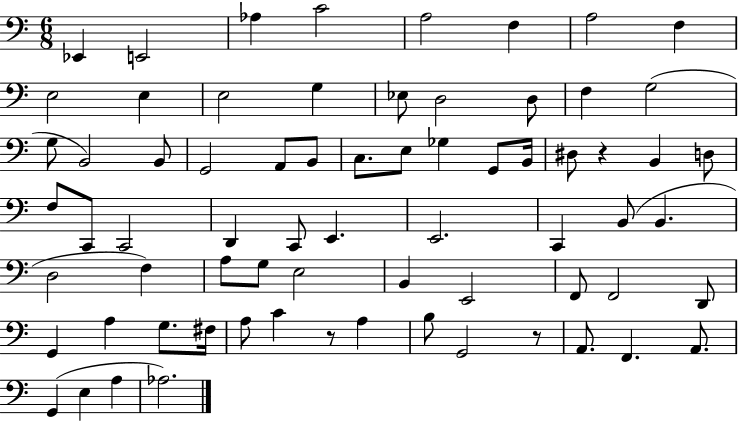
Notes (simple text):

Eb2/q E2/h Ab3/q C4/h A3/h F3/q A3/h F3/q E3/h E3/q E3/h G3/q Eb3/e D3/h D3/e F3/q G3/h G3/e B2/h B2/e G2/h A2/e B2/e C3/e. E3/e Gb3/q G2/e B2/s D#3/e R/q B2/q D3/e F3/e C2/e C2/h D2/q C2/e E2/q. E2/h. C2/q B2/e B2/q. D3/h F3/q A3/e G3/e E3/h B2/q E2/h F2/e F2/h D2/e G2/q A3/q G3/e. F#3/s A3/e C4/q R/e A3/q B3/e G2/h R/e A2/e. F2/q. A2/e. G2/q E3/q A3/q Ab3/h.